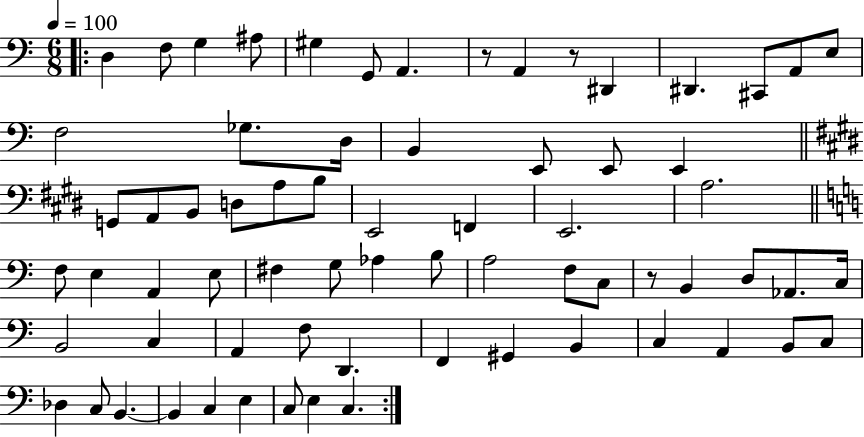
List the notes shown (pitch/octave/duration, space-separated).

D3/q F3/e G3/q A#3/e G#3/q G2/e A2/q. R/e A2/q R/e D#2/q D#2/q. C#2/e A2/e E3/e F3/h Gb3/e. D3/s B2/q E2/e E2/e E2/q G2/e A2/e B2/e D3/e A3/e B3/e E2/h F2/q E2/h. A3/h. F3/e E3/q A2/q E3/e F#3/q G3/e Ab3/q B3/e A3/h F3/e C3/e R/e B2/q D3/e Ab2/e. C3/s B2/h C3/q A2/q F3/e D2/q. F2/q G#2/q B2/q C3/q A2/q B2/e C3/e Db3/q C3/e B2/q. B2/q C3/q E3/q C3/e E3/q C3/q.